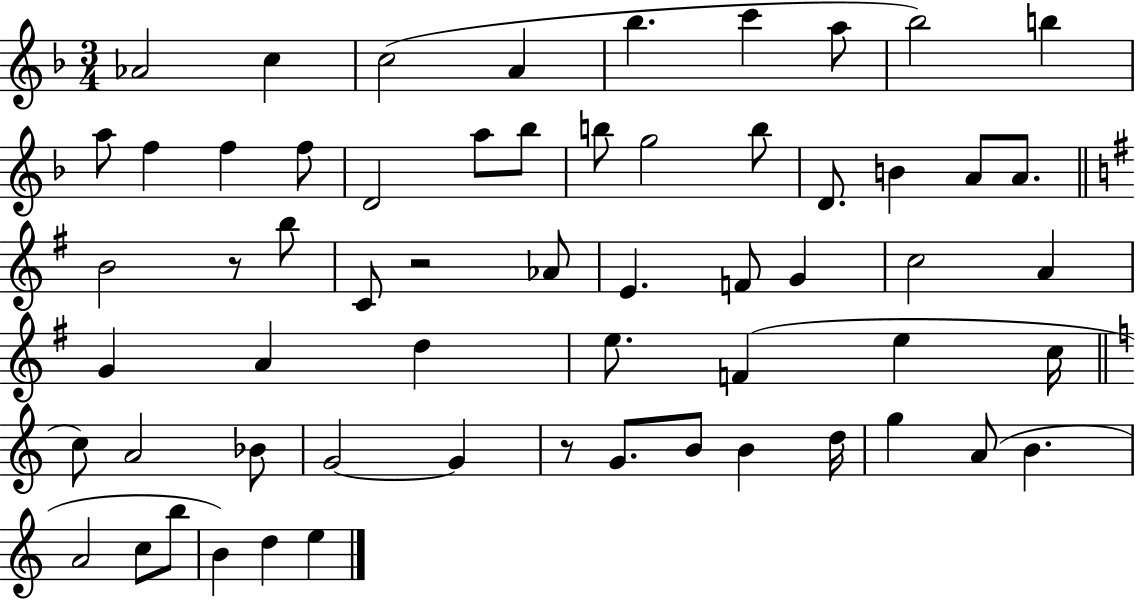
X:1
T:
M:3/4
L:1/8
K:F
_A4 c2 | (c4 A2 | b3 c'2 a | b4) =b2 |
a f2 f2 f | D4 a b | =b g4 =b | D3/2 =B2 A A3/2 ||
K:Em
B4 z b | C z4 _A | E3 =F G2 | c4 A2 |
G2 A2 d2 | e3/2 (=F2 e2 c/2 ||
K:C
c) A4 _B | G4- G2 | z G3/2 B B2 d/2 | g2 (A B3 |
A4 c b | B2) d2 e2 |]